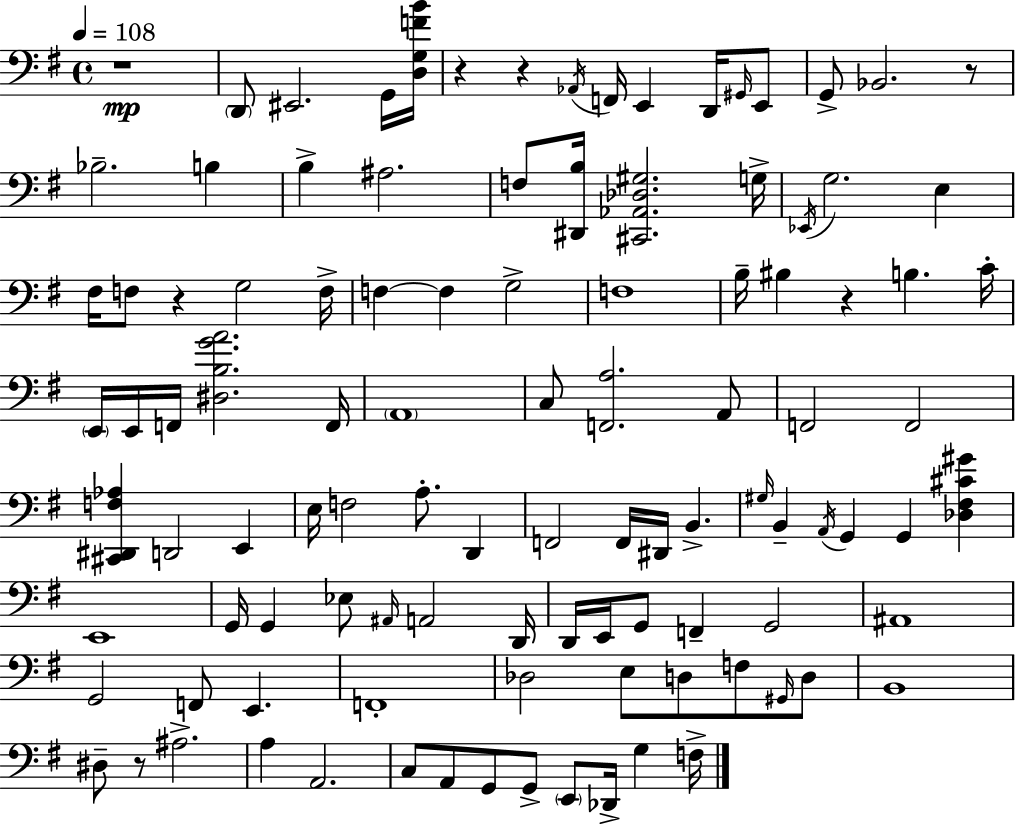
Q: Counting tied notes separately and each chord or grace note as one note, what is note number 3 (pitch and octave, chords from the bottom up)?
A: G2